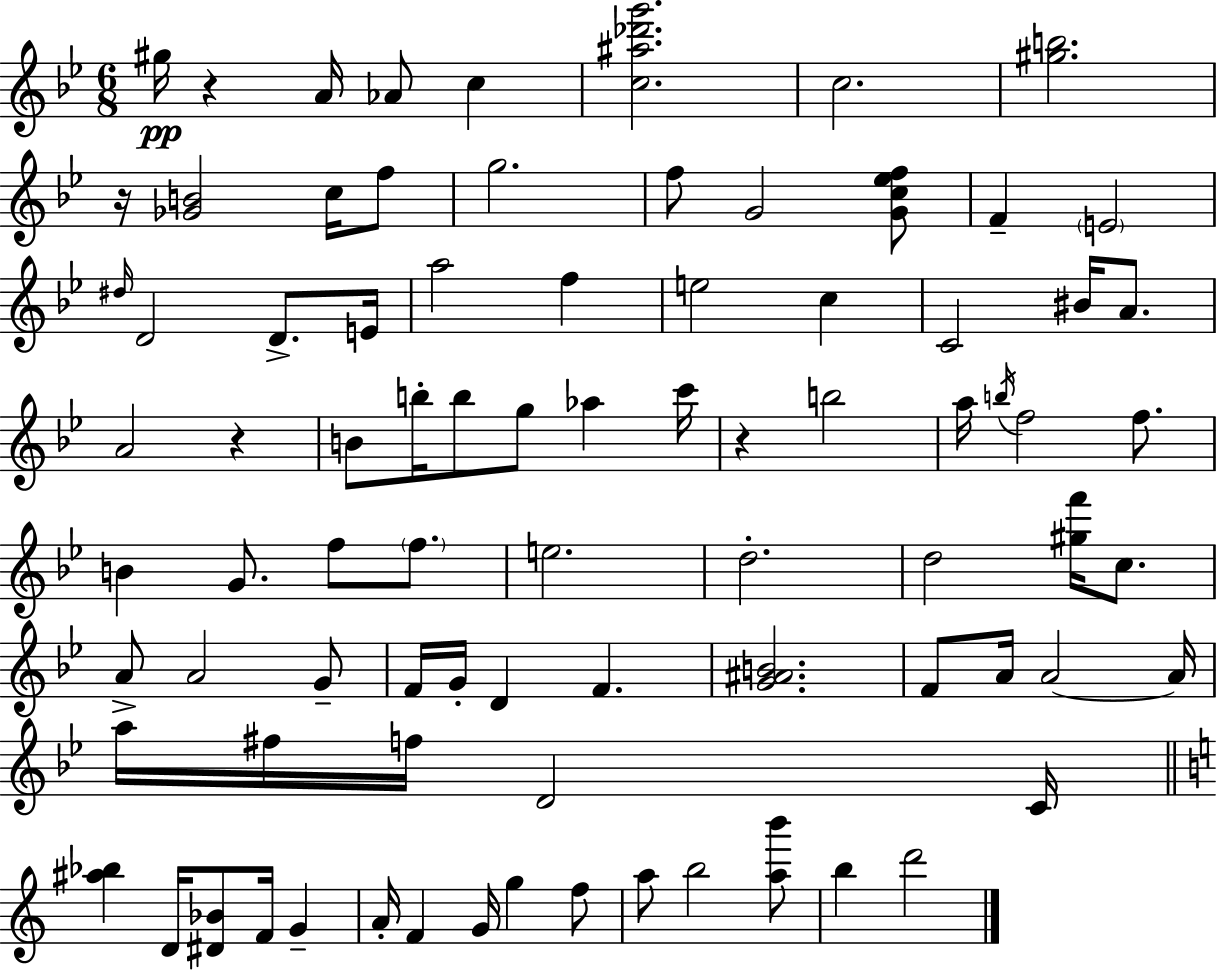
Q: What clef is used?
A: treble